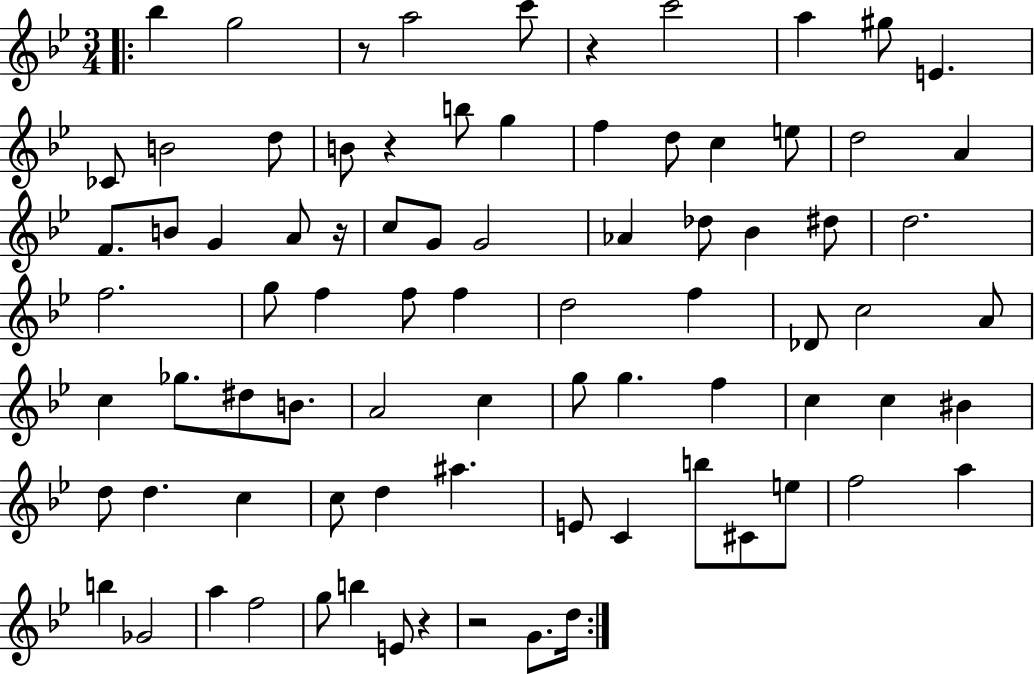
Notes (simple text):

Bb5/q G5/h R/e A5/h C6/e R/q C6/h A5/q G#5/e E4/q. Cb4/e B4/h D5/e B4/e R/q B5/e G5/q F5/q D5/e C5/q E5/e D5/h A4/q F4/e. B4/e G4/q A4/e R/s C5/e G4/e G4/h Ab4/q Db5/e Bb4/q D#5/e D5/h. F5/h. G5/e F5/q F5/e F5/q D5/h F5/q Db4/e C5/h A4/e C5/q Gb5/e. D#5/e B4/e. A4/h C5/q G5/e G5/q. F5/q C5/q C5/q B#4/q D5/e D5/q. C5/q C5/e D5/q A#5/q. E4/e C4/q B5/e C#4/e E5/e F5/h A5/q B5/q Gb4/h A5/q F5/h G5/e B5/q E4/e R/q R/h G4/e. D5/s